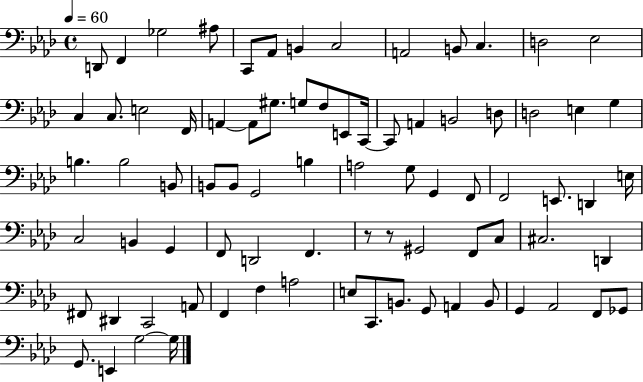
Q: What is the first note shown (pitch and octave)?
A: D2